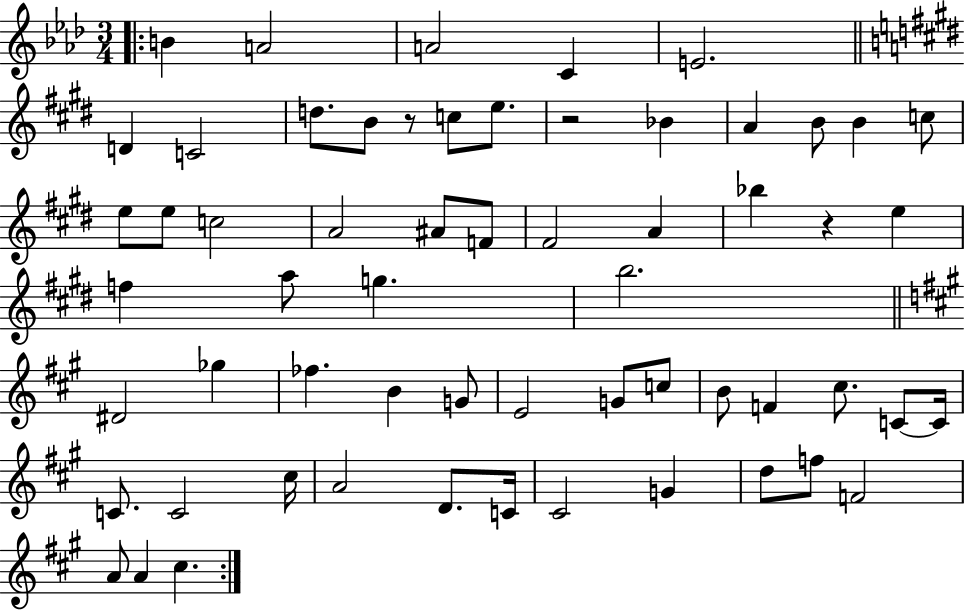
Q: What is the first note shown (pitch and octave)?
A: B4